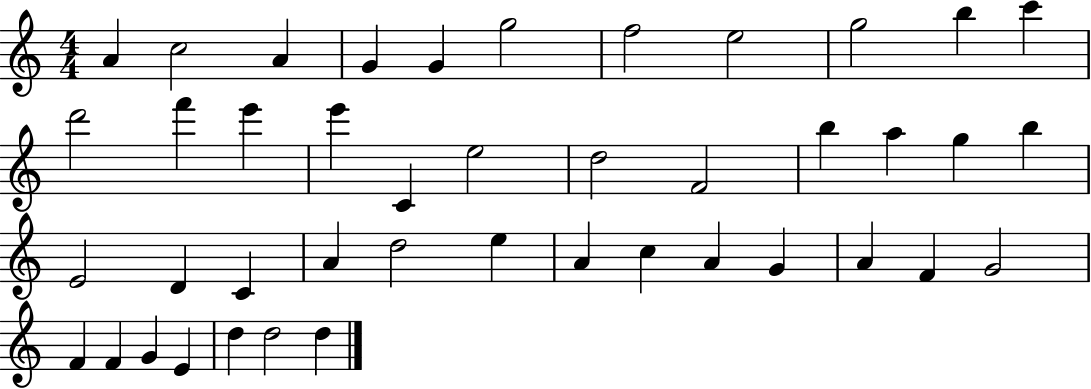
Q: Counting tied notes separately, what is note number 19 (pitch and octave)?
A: F4